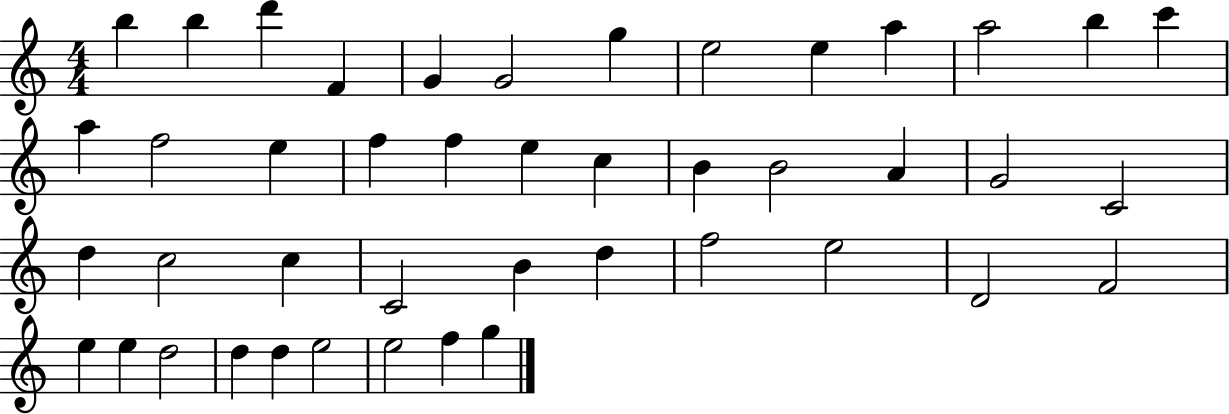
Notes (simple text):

B5/q B5/q D6/q F4/q G4/q G4/h G5/q E5/h E5/q A5/q A5/h B5/q C6/q A5/q F5/h E5/q F5/q F5/q E5/q C5/q B4/q B4/h A4/q G4/h C4/h D5/q C5/h C5/q C4/h B4/q D5/q F5/h E5/h D4/h F4/h E5/q E5/q D5/h D5/q D5/q E5/h E5/h F5/q G5/q